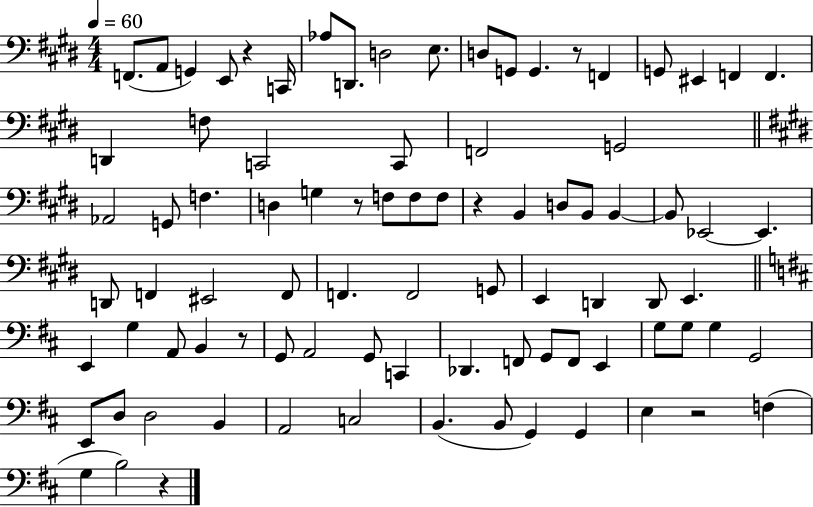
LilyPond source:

{
  \clef bass
  \numericTimeSignature
  \time 4/4
  \key e \major
  \tempo 4 = 60
  f,8.( a,8 g,4) e,8 r4 c,16 | aes8 d,8. d2 e8. | d8 g,8 g,4. r8 f,4 | g,8 eis,4 f,4 f,4. | \break d,4 f8 c,2 c,8 | f,2 g,2 | \bar "||" \break \key e \major aes,2 g,8 f4. | d4 g4 r8 f8 f8 f8 | r4 b,4 d8 b,8 b,4~ | b,8 ees,2~ ees,4. | \break d,8 f,4 eis,2 f,8 | f,4. f,2 g,8 | e,4 d,4 d,8 e,4. | \bar "||" \break \key d \major e,4 g4 a,8 b,4 r8 | g,8 a,2 g,8 c,4 | des,4. f,8 g,8 f,8 e,4 | g8 g8 g4 g,2 | \break e,8 d8 d2 b,4 | a,2 c2 | b,4.( b,8 g,4) g,4 | e4 r2 f4( | \break g4 b2) r4 | \bar "|."
}